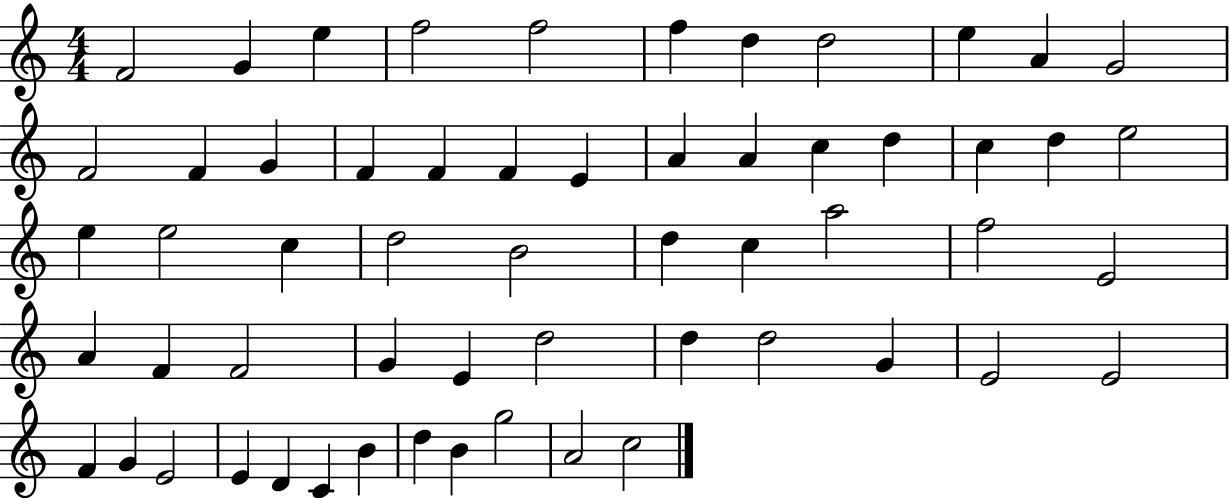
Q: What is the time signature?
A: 4/4